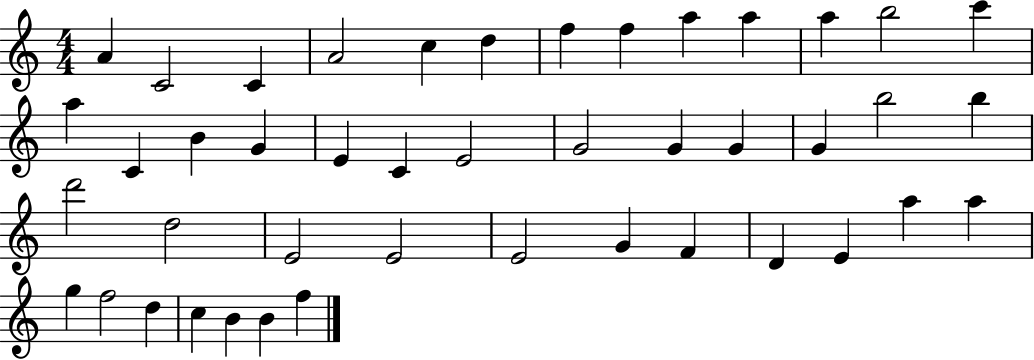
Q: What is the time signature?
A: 4/4